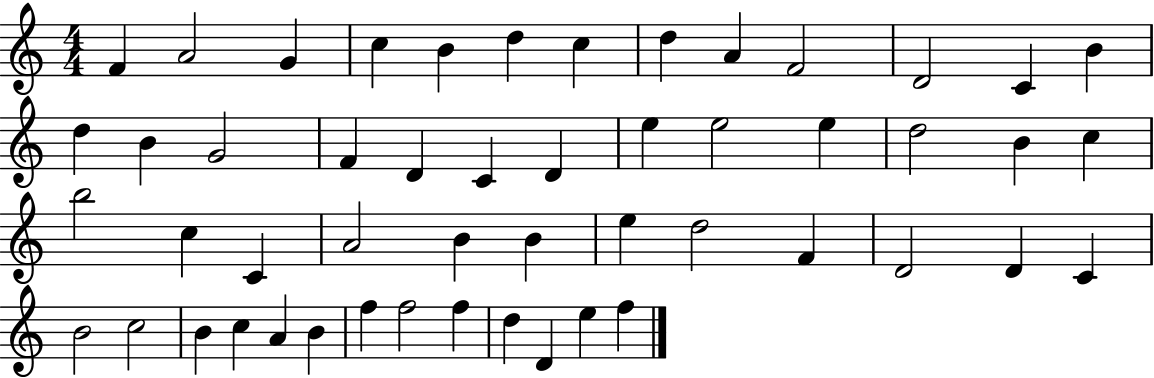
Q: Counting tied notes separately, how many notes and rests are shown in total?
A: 51